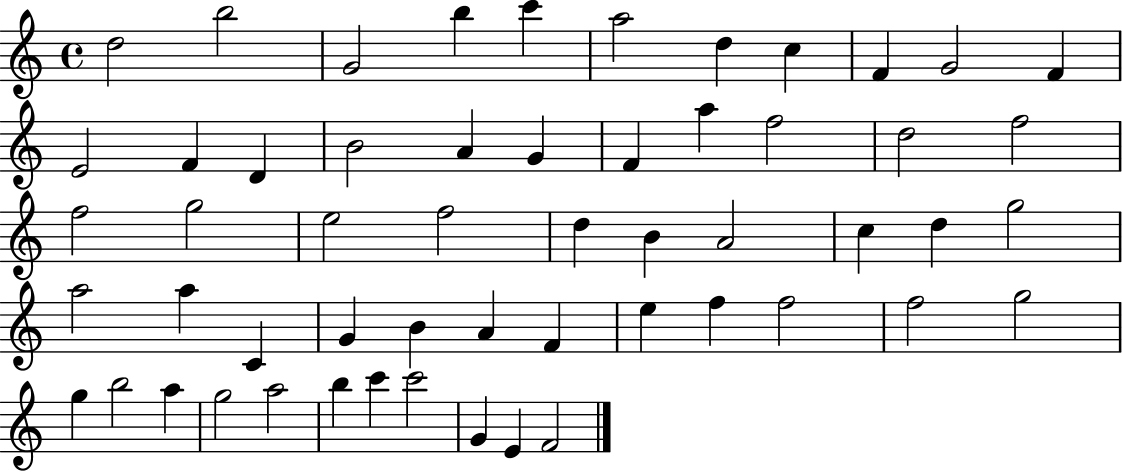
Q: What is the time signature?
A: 4/4